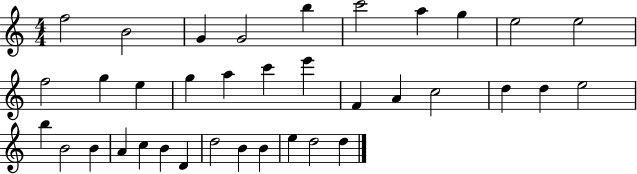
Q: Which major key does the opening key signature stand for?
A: C major